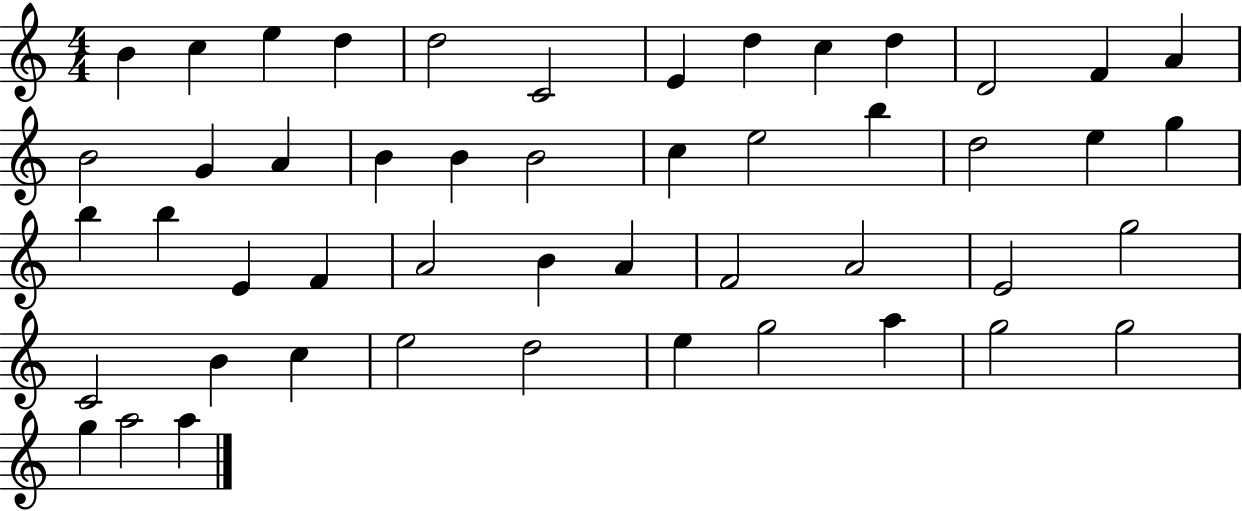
X:1
T:
M:4/4
L:1/8
K:C
B2 c2 e2 d2 | d4 C4 | E2 d2 c2 d2 | D4 F2 A2 |
B4 G2 A2 | B2 B2 B4 | c2 e4 b2 | d4 e2 g2 |
b2 b2 E2 F2 | A4 B2 A2 | F4 A4 | E4 g4 |
C4 B2 c2 | e4 d4 | e2 g4 a2 | g4 g4 |
g2 a4 a2 |]